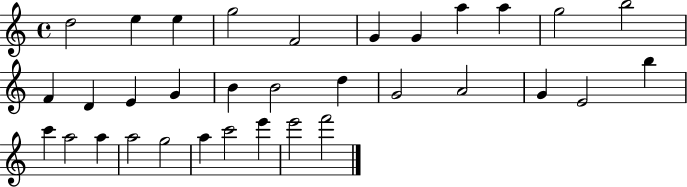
X:1
T:
M:C
L:1/8
K:C
d4 e2 e2 | g4 F4 | G2 G2 a2 a2 | g4 b4 |
F2 D2 E2 G2 | B2 B4 d2 | G4 A4 | G2 E4 b2 |
c'2 a4 a2 | a4 g4 | a2 c'4 e'2 | e'4 f'4 |]